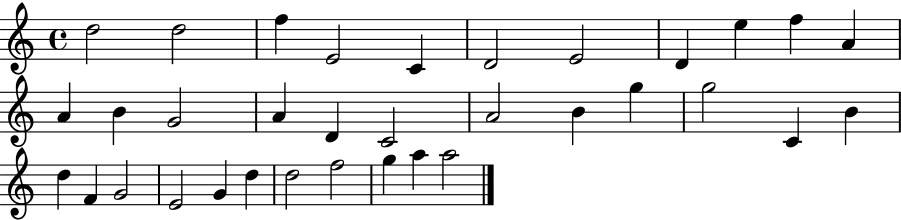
D5/h D5/h F5/q E4/h C4/q D4/h E4/h D4/q E5/q F5/q A4/q A4/q B4/q G4/h A4/q D4/q C4/h A4/h B4/q G5/q G5/h C4/q B4/q D5/q F4/q G4/h E4/h G4/q D5/q D5/h F5/h G5/q A5/q A5/h